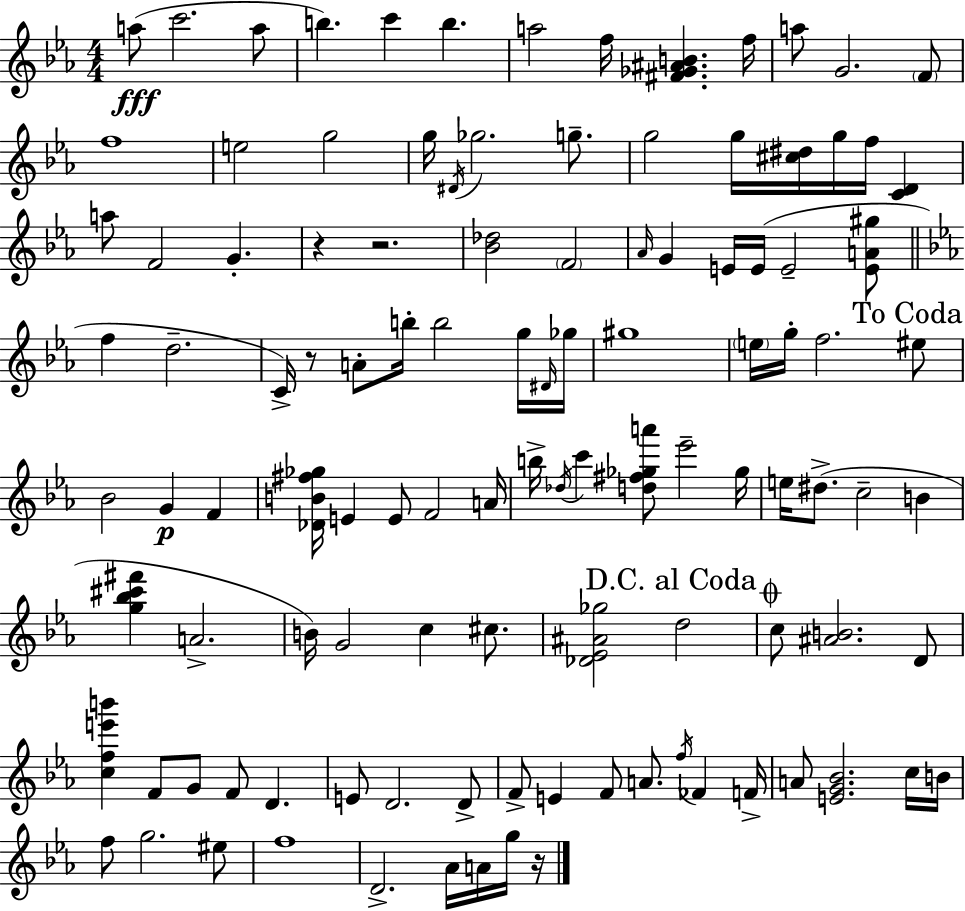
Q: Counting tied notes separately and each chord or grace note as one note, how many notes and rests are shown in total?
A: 111